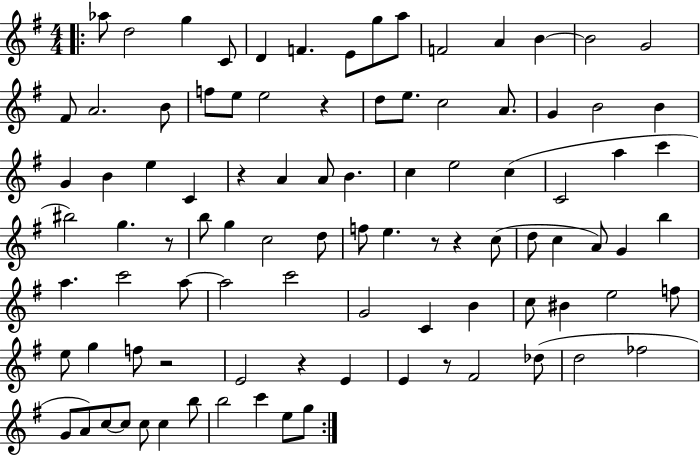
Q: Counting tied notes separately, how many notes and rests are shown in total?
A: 95